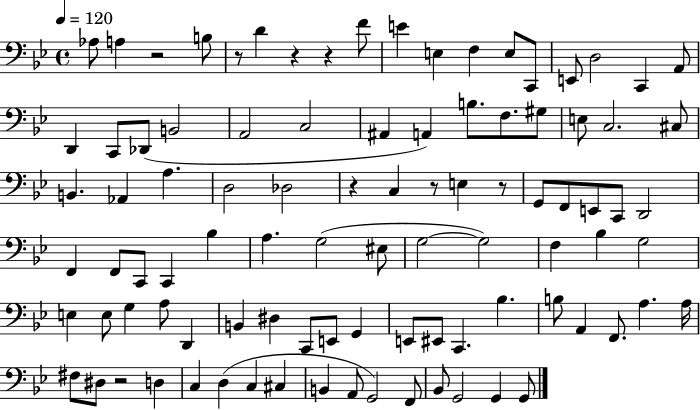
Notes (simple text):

Ab3/e A3/q R/h B3/e R/e D4/q R/q R/q F4/e E4/q E3/q F3/q E3/e C2/e E2/e D3/h C2/q A2/e D2/q C2/e Db2/e B2/h A2/h C3/h A#2/q A2/q B3/e. F3/e. G#3/e E3/e C3/h. C#3/e B2/q. Ab2/q A3/q. D3/h Db3/h R/q C3/q R/e E3/q R/e G2/e F2/e E2/e C2/e D2/h F2/q F2/e C2/e C2/q Bb3/q A3/q. G3/h E#3/e G3/h G3/h F3/q Bb3/q G3/h E3/q E3/e G3/q A3/e D2/q B2/q D#3/q C2/e E2/e G2/q E2/e E#2/e C2/q. Bb3/q. B3/e A2/q F2/e. A3/q. A3/s F#3/e D#3/e R/h D3/q C3/q D3/q C3/q C#3/q B2/q A2/e G2/h F2/e Bb2/e G2/h G2/q G2/e